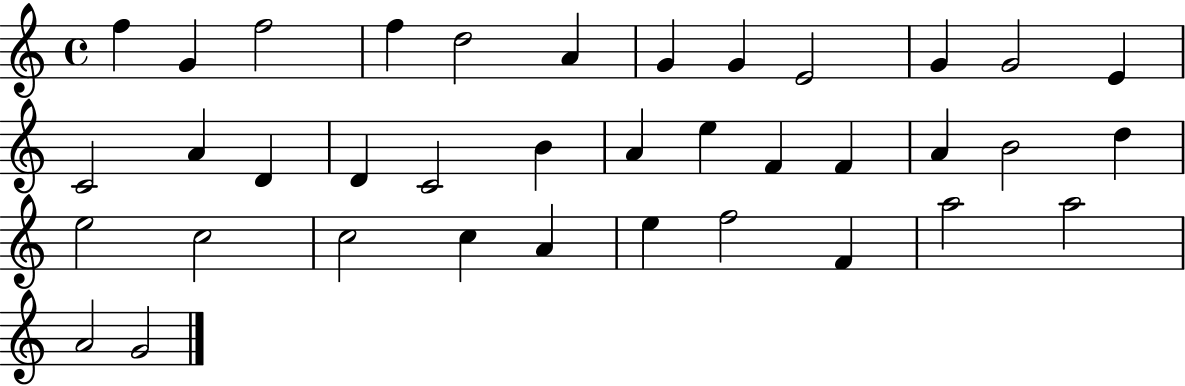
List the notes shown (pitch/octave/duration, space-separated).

F5/q G4/q F5/h F5/q D5/h A4/q G4/q G4/q E4/h G4/q G4/h E4/q C4/h A4/q D4/q D4/q C4/h B4/q A4/q E5/q F4/q F4/q A4/q B4/h D5/q E5/h C5/h C5/h C5/q A4/q E5/q F5/h F4/q A5/h A5/h A4/h G4/h